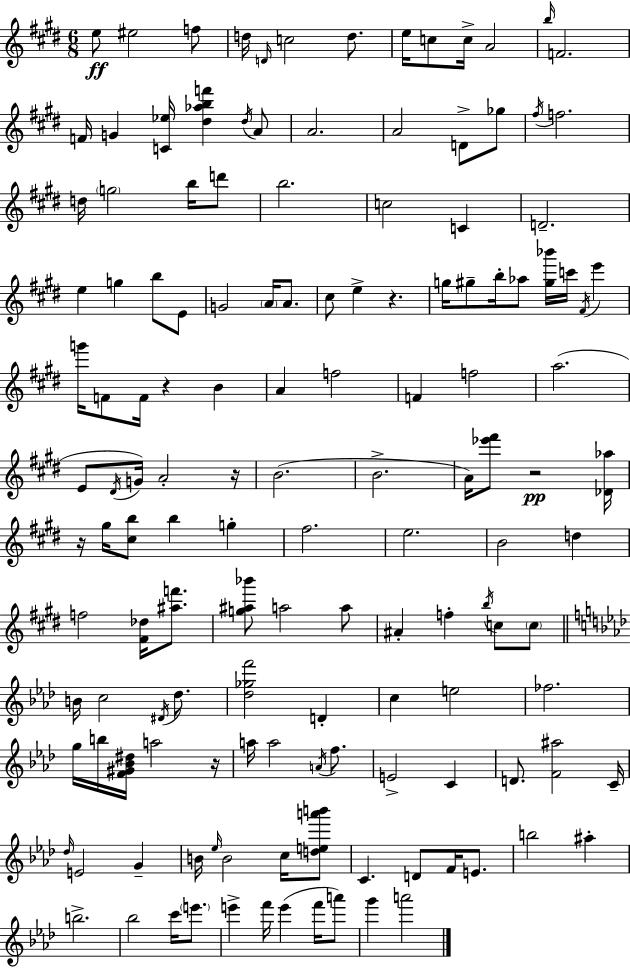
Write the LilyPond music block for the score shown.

{
  \clef treble
  \numericTimeSignature
  \time 6/8
  \key e \major
  e''8\ff eis''2 f''8 | d''16 \grace { d'16 } c''2 d''8. | e''16 c''8 c''16-> a'2 | \grace { b''16 } f'2. | \break f'16 g'4 <c' ees''>16 <dis'' aes'' b'' f'''>4 \acciaccatura { dis''16 } a'8 | a'2. | a'2 d'8-> ges''8 | \acciaccatura { fis''16 } f''2. | \break d''16 \parenthesize g''2 b''16 d'''8 | b''2. | c''2 c'4 | d'2.-- | \break e''4 g''4 b''8 e'8 | g'2 \parenthesize a'16 a'8. | cis''8 e''4-> r4. | g''16 gis''8-- b''16-. aes''8 <gis'' bes'''>16 c'''16 \acciaccatura { fis'16 } e'''4 | \break g'''16 f'8 f'16 r4 b'4 | a'4 f''2 | f'4 f''2 | a''2.( | \break e'8 \acciaccatura { dis'16 } g'16) a'2-. r16 | b'2.( | b'2.-> | a'16) <ees''' fis'''>8 r2\pp <des' aes''>16 | \break r16 gis''16 <cis'' b''>8 b''4 g''4-. | fis''2. | e''2. | b'2 d''4 | \break f''2 <fis' des''>16 <ais'' f'''>8. | <g'' ais'' bes'''>8 a''2 a''8 | ais'4-. f''4-. \acciaccatura { b''16 } c''8 \parenthesize c''8 | \bar "||" \break \key f \minor b'16 c''2 \acciaccatura { dis'16 } des''8. | <des'' ges'' f'''>2 d'4-. | c''4 e''2 | fes''2. | \break g''16 b''16 <f' gis' bes' dis''>16 a''2 r16 | a''16 a''2 \acciaccatura { a'16 } f''8. | e'2-> c'4 | d'8. <f' ais''>2 c'16-- | \break \grace { des''16 } e'2 g'4-- | b'16 \grace { ees''16 } b'2 c''16 <d'' e'' a''' b'''>8 | c'4. d'8 f'16 e'8. | b''2 ais''4-. | \break b''2.-> | bes''2 c'''16 \parenthesize e'''8. | e'''4-> f'''16 e'''4( f'''16 a'''8) | g'''4 a'''2 | \break \bar "|."
}